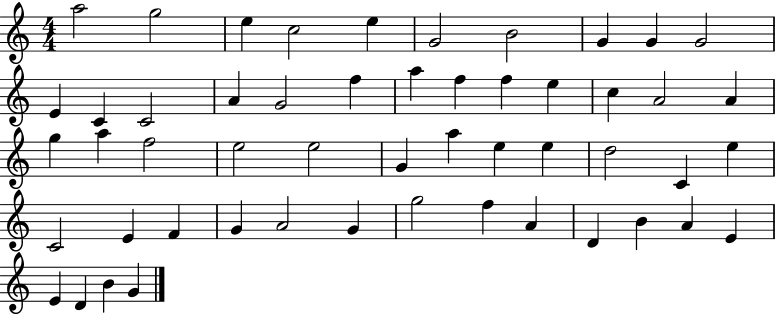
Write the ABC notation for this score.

X:1
T:
M:4/4
L:1/8
K:C
a4 g4 | e2 c4 e2 | G4 B4 | G2 G2 G4 |
E2 C2 C4 | A2 G4 f2 | a2 f2 f2 e2 | c2 A4 A2 |
g2 a2 f4 | e4 e4 | G2 a2 e2 e2 | d4 C2 e2 |
C4 E2 F2 | G2 A4 G2 | g4 f2 A2 | D2 B2 A2 E2 |
E2 D2 B2 G2 |]